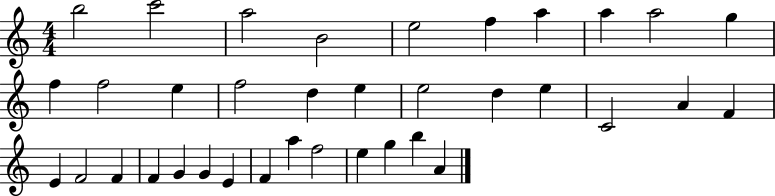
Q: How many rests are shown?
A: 0